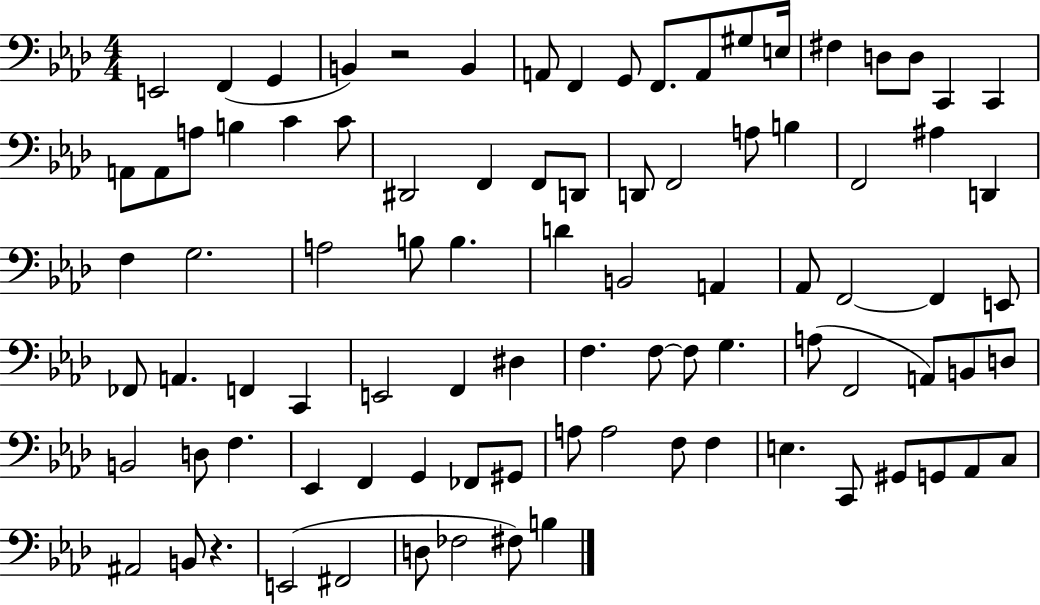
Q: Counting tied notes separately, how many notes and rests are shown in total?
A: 90